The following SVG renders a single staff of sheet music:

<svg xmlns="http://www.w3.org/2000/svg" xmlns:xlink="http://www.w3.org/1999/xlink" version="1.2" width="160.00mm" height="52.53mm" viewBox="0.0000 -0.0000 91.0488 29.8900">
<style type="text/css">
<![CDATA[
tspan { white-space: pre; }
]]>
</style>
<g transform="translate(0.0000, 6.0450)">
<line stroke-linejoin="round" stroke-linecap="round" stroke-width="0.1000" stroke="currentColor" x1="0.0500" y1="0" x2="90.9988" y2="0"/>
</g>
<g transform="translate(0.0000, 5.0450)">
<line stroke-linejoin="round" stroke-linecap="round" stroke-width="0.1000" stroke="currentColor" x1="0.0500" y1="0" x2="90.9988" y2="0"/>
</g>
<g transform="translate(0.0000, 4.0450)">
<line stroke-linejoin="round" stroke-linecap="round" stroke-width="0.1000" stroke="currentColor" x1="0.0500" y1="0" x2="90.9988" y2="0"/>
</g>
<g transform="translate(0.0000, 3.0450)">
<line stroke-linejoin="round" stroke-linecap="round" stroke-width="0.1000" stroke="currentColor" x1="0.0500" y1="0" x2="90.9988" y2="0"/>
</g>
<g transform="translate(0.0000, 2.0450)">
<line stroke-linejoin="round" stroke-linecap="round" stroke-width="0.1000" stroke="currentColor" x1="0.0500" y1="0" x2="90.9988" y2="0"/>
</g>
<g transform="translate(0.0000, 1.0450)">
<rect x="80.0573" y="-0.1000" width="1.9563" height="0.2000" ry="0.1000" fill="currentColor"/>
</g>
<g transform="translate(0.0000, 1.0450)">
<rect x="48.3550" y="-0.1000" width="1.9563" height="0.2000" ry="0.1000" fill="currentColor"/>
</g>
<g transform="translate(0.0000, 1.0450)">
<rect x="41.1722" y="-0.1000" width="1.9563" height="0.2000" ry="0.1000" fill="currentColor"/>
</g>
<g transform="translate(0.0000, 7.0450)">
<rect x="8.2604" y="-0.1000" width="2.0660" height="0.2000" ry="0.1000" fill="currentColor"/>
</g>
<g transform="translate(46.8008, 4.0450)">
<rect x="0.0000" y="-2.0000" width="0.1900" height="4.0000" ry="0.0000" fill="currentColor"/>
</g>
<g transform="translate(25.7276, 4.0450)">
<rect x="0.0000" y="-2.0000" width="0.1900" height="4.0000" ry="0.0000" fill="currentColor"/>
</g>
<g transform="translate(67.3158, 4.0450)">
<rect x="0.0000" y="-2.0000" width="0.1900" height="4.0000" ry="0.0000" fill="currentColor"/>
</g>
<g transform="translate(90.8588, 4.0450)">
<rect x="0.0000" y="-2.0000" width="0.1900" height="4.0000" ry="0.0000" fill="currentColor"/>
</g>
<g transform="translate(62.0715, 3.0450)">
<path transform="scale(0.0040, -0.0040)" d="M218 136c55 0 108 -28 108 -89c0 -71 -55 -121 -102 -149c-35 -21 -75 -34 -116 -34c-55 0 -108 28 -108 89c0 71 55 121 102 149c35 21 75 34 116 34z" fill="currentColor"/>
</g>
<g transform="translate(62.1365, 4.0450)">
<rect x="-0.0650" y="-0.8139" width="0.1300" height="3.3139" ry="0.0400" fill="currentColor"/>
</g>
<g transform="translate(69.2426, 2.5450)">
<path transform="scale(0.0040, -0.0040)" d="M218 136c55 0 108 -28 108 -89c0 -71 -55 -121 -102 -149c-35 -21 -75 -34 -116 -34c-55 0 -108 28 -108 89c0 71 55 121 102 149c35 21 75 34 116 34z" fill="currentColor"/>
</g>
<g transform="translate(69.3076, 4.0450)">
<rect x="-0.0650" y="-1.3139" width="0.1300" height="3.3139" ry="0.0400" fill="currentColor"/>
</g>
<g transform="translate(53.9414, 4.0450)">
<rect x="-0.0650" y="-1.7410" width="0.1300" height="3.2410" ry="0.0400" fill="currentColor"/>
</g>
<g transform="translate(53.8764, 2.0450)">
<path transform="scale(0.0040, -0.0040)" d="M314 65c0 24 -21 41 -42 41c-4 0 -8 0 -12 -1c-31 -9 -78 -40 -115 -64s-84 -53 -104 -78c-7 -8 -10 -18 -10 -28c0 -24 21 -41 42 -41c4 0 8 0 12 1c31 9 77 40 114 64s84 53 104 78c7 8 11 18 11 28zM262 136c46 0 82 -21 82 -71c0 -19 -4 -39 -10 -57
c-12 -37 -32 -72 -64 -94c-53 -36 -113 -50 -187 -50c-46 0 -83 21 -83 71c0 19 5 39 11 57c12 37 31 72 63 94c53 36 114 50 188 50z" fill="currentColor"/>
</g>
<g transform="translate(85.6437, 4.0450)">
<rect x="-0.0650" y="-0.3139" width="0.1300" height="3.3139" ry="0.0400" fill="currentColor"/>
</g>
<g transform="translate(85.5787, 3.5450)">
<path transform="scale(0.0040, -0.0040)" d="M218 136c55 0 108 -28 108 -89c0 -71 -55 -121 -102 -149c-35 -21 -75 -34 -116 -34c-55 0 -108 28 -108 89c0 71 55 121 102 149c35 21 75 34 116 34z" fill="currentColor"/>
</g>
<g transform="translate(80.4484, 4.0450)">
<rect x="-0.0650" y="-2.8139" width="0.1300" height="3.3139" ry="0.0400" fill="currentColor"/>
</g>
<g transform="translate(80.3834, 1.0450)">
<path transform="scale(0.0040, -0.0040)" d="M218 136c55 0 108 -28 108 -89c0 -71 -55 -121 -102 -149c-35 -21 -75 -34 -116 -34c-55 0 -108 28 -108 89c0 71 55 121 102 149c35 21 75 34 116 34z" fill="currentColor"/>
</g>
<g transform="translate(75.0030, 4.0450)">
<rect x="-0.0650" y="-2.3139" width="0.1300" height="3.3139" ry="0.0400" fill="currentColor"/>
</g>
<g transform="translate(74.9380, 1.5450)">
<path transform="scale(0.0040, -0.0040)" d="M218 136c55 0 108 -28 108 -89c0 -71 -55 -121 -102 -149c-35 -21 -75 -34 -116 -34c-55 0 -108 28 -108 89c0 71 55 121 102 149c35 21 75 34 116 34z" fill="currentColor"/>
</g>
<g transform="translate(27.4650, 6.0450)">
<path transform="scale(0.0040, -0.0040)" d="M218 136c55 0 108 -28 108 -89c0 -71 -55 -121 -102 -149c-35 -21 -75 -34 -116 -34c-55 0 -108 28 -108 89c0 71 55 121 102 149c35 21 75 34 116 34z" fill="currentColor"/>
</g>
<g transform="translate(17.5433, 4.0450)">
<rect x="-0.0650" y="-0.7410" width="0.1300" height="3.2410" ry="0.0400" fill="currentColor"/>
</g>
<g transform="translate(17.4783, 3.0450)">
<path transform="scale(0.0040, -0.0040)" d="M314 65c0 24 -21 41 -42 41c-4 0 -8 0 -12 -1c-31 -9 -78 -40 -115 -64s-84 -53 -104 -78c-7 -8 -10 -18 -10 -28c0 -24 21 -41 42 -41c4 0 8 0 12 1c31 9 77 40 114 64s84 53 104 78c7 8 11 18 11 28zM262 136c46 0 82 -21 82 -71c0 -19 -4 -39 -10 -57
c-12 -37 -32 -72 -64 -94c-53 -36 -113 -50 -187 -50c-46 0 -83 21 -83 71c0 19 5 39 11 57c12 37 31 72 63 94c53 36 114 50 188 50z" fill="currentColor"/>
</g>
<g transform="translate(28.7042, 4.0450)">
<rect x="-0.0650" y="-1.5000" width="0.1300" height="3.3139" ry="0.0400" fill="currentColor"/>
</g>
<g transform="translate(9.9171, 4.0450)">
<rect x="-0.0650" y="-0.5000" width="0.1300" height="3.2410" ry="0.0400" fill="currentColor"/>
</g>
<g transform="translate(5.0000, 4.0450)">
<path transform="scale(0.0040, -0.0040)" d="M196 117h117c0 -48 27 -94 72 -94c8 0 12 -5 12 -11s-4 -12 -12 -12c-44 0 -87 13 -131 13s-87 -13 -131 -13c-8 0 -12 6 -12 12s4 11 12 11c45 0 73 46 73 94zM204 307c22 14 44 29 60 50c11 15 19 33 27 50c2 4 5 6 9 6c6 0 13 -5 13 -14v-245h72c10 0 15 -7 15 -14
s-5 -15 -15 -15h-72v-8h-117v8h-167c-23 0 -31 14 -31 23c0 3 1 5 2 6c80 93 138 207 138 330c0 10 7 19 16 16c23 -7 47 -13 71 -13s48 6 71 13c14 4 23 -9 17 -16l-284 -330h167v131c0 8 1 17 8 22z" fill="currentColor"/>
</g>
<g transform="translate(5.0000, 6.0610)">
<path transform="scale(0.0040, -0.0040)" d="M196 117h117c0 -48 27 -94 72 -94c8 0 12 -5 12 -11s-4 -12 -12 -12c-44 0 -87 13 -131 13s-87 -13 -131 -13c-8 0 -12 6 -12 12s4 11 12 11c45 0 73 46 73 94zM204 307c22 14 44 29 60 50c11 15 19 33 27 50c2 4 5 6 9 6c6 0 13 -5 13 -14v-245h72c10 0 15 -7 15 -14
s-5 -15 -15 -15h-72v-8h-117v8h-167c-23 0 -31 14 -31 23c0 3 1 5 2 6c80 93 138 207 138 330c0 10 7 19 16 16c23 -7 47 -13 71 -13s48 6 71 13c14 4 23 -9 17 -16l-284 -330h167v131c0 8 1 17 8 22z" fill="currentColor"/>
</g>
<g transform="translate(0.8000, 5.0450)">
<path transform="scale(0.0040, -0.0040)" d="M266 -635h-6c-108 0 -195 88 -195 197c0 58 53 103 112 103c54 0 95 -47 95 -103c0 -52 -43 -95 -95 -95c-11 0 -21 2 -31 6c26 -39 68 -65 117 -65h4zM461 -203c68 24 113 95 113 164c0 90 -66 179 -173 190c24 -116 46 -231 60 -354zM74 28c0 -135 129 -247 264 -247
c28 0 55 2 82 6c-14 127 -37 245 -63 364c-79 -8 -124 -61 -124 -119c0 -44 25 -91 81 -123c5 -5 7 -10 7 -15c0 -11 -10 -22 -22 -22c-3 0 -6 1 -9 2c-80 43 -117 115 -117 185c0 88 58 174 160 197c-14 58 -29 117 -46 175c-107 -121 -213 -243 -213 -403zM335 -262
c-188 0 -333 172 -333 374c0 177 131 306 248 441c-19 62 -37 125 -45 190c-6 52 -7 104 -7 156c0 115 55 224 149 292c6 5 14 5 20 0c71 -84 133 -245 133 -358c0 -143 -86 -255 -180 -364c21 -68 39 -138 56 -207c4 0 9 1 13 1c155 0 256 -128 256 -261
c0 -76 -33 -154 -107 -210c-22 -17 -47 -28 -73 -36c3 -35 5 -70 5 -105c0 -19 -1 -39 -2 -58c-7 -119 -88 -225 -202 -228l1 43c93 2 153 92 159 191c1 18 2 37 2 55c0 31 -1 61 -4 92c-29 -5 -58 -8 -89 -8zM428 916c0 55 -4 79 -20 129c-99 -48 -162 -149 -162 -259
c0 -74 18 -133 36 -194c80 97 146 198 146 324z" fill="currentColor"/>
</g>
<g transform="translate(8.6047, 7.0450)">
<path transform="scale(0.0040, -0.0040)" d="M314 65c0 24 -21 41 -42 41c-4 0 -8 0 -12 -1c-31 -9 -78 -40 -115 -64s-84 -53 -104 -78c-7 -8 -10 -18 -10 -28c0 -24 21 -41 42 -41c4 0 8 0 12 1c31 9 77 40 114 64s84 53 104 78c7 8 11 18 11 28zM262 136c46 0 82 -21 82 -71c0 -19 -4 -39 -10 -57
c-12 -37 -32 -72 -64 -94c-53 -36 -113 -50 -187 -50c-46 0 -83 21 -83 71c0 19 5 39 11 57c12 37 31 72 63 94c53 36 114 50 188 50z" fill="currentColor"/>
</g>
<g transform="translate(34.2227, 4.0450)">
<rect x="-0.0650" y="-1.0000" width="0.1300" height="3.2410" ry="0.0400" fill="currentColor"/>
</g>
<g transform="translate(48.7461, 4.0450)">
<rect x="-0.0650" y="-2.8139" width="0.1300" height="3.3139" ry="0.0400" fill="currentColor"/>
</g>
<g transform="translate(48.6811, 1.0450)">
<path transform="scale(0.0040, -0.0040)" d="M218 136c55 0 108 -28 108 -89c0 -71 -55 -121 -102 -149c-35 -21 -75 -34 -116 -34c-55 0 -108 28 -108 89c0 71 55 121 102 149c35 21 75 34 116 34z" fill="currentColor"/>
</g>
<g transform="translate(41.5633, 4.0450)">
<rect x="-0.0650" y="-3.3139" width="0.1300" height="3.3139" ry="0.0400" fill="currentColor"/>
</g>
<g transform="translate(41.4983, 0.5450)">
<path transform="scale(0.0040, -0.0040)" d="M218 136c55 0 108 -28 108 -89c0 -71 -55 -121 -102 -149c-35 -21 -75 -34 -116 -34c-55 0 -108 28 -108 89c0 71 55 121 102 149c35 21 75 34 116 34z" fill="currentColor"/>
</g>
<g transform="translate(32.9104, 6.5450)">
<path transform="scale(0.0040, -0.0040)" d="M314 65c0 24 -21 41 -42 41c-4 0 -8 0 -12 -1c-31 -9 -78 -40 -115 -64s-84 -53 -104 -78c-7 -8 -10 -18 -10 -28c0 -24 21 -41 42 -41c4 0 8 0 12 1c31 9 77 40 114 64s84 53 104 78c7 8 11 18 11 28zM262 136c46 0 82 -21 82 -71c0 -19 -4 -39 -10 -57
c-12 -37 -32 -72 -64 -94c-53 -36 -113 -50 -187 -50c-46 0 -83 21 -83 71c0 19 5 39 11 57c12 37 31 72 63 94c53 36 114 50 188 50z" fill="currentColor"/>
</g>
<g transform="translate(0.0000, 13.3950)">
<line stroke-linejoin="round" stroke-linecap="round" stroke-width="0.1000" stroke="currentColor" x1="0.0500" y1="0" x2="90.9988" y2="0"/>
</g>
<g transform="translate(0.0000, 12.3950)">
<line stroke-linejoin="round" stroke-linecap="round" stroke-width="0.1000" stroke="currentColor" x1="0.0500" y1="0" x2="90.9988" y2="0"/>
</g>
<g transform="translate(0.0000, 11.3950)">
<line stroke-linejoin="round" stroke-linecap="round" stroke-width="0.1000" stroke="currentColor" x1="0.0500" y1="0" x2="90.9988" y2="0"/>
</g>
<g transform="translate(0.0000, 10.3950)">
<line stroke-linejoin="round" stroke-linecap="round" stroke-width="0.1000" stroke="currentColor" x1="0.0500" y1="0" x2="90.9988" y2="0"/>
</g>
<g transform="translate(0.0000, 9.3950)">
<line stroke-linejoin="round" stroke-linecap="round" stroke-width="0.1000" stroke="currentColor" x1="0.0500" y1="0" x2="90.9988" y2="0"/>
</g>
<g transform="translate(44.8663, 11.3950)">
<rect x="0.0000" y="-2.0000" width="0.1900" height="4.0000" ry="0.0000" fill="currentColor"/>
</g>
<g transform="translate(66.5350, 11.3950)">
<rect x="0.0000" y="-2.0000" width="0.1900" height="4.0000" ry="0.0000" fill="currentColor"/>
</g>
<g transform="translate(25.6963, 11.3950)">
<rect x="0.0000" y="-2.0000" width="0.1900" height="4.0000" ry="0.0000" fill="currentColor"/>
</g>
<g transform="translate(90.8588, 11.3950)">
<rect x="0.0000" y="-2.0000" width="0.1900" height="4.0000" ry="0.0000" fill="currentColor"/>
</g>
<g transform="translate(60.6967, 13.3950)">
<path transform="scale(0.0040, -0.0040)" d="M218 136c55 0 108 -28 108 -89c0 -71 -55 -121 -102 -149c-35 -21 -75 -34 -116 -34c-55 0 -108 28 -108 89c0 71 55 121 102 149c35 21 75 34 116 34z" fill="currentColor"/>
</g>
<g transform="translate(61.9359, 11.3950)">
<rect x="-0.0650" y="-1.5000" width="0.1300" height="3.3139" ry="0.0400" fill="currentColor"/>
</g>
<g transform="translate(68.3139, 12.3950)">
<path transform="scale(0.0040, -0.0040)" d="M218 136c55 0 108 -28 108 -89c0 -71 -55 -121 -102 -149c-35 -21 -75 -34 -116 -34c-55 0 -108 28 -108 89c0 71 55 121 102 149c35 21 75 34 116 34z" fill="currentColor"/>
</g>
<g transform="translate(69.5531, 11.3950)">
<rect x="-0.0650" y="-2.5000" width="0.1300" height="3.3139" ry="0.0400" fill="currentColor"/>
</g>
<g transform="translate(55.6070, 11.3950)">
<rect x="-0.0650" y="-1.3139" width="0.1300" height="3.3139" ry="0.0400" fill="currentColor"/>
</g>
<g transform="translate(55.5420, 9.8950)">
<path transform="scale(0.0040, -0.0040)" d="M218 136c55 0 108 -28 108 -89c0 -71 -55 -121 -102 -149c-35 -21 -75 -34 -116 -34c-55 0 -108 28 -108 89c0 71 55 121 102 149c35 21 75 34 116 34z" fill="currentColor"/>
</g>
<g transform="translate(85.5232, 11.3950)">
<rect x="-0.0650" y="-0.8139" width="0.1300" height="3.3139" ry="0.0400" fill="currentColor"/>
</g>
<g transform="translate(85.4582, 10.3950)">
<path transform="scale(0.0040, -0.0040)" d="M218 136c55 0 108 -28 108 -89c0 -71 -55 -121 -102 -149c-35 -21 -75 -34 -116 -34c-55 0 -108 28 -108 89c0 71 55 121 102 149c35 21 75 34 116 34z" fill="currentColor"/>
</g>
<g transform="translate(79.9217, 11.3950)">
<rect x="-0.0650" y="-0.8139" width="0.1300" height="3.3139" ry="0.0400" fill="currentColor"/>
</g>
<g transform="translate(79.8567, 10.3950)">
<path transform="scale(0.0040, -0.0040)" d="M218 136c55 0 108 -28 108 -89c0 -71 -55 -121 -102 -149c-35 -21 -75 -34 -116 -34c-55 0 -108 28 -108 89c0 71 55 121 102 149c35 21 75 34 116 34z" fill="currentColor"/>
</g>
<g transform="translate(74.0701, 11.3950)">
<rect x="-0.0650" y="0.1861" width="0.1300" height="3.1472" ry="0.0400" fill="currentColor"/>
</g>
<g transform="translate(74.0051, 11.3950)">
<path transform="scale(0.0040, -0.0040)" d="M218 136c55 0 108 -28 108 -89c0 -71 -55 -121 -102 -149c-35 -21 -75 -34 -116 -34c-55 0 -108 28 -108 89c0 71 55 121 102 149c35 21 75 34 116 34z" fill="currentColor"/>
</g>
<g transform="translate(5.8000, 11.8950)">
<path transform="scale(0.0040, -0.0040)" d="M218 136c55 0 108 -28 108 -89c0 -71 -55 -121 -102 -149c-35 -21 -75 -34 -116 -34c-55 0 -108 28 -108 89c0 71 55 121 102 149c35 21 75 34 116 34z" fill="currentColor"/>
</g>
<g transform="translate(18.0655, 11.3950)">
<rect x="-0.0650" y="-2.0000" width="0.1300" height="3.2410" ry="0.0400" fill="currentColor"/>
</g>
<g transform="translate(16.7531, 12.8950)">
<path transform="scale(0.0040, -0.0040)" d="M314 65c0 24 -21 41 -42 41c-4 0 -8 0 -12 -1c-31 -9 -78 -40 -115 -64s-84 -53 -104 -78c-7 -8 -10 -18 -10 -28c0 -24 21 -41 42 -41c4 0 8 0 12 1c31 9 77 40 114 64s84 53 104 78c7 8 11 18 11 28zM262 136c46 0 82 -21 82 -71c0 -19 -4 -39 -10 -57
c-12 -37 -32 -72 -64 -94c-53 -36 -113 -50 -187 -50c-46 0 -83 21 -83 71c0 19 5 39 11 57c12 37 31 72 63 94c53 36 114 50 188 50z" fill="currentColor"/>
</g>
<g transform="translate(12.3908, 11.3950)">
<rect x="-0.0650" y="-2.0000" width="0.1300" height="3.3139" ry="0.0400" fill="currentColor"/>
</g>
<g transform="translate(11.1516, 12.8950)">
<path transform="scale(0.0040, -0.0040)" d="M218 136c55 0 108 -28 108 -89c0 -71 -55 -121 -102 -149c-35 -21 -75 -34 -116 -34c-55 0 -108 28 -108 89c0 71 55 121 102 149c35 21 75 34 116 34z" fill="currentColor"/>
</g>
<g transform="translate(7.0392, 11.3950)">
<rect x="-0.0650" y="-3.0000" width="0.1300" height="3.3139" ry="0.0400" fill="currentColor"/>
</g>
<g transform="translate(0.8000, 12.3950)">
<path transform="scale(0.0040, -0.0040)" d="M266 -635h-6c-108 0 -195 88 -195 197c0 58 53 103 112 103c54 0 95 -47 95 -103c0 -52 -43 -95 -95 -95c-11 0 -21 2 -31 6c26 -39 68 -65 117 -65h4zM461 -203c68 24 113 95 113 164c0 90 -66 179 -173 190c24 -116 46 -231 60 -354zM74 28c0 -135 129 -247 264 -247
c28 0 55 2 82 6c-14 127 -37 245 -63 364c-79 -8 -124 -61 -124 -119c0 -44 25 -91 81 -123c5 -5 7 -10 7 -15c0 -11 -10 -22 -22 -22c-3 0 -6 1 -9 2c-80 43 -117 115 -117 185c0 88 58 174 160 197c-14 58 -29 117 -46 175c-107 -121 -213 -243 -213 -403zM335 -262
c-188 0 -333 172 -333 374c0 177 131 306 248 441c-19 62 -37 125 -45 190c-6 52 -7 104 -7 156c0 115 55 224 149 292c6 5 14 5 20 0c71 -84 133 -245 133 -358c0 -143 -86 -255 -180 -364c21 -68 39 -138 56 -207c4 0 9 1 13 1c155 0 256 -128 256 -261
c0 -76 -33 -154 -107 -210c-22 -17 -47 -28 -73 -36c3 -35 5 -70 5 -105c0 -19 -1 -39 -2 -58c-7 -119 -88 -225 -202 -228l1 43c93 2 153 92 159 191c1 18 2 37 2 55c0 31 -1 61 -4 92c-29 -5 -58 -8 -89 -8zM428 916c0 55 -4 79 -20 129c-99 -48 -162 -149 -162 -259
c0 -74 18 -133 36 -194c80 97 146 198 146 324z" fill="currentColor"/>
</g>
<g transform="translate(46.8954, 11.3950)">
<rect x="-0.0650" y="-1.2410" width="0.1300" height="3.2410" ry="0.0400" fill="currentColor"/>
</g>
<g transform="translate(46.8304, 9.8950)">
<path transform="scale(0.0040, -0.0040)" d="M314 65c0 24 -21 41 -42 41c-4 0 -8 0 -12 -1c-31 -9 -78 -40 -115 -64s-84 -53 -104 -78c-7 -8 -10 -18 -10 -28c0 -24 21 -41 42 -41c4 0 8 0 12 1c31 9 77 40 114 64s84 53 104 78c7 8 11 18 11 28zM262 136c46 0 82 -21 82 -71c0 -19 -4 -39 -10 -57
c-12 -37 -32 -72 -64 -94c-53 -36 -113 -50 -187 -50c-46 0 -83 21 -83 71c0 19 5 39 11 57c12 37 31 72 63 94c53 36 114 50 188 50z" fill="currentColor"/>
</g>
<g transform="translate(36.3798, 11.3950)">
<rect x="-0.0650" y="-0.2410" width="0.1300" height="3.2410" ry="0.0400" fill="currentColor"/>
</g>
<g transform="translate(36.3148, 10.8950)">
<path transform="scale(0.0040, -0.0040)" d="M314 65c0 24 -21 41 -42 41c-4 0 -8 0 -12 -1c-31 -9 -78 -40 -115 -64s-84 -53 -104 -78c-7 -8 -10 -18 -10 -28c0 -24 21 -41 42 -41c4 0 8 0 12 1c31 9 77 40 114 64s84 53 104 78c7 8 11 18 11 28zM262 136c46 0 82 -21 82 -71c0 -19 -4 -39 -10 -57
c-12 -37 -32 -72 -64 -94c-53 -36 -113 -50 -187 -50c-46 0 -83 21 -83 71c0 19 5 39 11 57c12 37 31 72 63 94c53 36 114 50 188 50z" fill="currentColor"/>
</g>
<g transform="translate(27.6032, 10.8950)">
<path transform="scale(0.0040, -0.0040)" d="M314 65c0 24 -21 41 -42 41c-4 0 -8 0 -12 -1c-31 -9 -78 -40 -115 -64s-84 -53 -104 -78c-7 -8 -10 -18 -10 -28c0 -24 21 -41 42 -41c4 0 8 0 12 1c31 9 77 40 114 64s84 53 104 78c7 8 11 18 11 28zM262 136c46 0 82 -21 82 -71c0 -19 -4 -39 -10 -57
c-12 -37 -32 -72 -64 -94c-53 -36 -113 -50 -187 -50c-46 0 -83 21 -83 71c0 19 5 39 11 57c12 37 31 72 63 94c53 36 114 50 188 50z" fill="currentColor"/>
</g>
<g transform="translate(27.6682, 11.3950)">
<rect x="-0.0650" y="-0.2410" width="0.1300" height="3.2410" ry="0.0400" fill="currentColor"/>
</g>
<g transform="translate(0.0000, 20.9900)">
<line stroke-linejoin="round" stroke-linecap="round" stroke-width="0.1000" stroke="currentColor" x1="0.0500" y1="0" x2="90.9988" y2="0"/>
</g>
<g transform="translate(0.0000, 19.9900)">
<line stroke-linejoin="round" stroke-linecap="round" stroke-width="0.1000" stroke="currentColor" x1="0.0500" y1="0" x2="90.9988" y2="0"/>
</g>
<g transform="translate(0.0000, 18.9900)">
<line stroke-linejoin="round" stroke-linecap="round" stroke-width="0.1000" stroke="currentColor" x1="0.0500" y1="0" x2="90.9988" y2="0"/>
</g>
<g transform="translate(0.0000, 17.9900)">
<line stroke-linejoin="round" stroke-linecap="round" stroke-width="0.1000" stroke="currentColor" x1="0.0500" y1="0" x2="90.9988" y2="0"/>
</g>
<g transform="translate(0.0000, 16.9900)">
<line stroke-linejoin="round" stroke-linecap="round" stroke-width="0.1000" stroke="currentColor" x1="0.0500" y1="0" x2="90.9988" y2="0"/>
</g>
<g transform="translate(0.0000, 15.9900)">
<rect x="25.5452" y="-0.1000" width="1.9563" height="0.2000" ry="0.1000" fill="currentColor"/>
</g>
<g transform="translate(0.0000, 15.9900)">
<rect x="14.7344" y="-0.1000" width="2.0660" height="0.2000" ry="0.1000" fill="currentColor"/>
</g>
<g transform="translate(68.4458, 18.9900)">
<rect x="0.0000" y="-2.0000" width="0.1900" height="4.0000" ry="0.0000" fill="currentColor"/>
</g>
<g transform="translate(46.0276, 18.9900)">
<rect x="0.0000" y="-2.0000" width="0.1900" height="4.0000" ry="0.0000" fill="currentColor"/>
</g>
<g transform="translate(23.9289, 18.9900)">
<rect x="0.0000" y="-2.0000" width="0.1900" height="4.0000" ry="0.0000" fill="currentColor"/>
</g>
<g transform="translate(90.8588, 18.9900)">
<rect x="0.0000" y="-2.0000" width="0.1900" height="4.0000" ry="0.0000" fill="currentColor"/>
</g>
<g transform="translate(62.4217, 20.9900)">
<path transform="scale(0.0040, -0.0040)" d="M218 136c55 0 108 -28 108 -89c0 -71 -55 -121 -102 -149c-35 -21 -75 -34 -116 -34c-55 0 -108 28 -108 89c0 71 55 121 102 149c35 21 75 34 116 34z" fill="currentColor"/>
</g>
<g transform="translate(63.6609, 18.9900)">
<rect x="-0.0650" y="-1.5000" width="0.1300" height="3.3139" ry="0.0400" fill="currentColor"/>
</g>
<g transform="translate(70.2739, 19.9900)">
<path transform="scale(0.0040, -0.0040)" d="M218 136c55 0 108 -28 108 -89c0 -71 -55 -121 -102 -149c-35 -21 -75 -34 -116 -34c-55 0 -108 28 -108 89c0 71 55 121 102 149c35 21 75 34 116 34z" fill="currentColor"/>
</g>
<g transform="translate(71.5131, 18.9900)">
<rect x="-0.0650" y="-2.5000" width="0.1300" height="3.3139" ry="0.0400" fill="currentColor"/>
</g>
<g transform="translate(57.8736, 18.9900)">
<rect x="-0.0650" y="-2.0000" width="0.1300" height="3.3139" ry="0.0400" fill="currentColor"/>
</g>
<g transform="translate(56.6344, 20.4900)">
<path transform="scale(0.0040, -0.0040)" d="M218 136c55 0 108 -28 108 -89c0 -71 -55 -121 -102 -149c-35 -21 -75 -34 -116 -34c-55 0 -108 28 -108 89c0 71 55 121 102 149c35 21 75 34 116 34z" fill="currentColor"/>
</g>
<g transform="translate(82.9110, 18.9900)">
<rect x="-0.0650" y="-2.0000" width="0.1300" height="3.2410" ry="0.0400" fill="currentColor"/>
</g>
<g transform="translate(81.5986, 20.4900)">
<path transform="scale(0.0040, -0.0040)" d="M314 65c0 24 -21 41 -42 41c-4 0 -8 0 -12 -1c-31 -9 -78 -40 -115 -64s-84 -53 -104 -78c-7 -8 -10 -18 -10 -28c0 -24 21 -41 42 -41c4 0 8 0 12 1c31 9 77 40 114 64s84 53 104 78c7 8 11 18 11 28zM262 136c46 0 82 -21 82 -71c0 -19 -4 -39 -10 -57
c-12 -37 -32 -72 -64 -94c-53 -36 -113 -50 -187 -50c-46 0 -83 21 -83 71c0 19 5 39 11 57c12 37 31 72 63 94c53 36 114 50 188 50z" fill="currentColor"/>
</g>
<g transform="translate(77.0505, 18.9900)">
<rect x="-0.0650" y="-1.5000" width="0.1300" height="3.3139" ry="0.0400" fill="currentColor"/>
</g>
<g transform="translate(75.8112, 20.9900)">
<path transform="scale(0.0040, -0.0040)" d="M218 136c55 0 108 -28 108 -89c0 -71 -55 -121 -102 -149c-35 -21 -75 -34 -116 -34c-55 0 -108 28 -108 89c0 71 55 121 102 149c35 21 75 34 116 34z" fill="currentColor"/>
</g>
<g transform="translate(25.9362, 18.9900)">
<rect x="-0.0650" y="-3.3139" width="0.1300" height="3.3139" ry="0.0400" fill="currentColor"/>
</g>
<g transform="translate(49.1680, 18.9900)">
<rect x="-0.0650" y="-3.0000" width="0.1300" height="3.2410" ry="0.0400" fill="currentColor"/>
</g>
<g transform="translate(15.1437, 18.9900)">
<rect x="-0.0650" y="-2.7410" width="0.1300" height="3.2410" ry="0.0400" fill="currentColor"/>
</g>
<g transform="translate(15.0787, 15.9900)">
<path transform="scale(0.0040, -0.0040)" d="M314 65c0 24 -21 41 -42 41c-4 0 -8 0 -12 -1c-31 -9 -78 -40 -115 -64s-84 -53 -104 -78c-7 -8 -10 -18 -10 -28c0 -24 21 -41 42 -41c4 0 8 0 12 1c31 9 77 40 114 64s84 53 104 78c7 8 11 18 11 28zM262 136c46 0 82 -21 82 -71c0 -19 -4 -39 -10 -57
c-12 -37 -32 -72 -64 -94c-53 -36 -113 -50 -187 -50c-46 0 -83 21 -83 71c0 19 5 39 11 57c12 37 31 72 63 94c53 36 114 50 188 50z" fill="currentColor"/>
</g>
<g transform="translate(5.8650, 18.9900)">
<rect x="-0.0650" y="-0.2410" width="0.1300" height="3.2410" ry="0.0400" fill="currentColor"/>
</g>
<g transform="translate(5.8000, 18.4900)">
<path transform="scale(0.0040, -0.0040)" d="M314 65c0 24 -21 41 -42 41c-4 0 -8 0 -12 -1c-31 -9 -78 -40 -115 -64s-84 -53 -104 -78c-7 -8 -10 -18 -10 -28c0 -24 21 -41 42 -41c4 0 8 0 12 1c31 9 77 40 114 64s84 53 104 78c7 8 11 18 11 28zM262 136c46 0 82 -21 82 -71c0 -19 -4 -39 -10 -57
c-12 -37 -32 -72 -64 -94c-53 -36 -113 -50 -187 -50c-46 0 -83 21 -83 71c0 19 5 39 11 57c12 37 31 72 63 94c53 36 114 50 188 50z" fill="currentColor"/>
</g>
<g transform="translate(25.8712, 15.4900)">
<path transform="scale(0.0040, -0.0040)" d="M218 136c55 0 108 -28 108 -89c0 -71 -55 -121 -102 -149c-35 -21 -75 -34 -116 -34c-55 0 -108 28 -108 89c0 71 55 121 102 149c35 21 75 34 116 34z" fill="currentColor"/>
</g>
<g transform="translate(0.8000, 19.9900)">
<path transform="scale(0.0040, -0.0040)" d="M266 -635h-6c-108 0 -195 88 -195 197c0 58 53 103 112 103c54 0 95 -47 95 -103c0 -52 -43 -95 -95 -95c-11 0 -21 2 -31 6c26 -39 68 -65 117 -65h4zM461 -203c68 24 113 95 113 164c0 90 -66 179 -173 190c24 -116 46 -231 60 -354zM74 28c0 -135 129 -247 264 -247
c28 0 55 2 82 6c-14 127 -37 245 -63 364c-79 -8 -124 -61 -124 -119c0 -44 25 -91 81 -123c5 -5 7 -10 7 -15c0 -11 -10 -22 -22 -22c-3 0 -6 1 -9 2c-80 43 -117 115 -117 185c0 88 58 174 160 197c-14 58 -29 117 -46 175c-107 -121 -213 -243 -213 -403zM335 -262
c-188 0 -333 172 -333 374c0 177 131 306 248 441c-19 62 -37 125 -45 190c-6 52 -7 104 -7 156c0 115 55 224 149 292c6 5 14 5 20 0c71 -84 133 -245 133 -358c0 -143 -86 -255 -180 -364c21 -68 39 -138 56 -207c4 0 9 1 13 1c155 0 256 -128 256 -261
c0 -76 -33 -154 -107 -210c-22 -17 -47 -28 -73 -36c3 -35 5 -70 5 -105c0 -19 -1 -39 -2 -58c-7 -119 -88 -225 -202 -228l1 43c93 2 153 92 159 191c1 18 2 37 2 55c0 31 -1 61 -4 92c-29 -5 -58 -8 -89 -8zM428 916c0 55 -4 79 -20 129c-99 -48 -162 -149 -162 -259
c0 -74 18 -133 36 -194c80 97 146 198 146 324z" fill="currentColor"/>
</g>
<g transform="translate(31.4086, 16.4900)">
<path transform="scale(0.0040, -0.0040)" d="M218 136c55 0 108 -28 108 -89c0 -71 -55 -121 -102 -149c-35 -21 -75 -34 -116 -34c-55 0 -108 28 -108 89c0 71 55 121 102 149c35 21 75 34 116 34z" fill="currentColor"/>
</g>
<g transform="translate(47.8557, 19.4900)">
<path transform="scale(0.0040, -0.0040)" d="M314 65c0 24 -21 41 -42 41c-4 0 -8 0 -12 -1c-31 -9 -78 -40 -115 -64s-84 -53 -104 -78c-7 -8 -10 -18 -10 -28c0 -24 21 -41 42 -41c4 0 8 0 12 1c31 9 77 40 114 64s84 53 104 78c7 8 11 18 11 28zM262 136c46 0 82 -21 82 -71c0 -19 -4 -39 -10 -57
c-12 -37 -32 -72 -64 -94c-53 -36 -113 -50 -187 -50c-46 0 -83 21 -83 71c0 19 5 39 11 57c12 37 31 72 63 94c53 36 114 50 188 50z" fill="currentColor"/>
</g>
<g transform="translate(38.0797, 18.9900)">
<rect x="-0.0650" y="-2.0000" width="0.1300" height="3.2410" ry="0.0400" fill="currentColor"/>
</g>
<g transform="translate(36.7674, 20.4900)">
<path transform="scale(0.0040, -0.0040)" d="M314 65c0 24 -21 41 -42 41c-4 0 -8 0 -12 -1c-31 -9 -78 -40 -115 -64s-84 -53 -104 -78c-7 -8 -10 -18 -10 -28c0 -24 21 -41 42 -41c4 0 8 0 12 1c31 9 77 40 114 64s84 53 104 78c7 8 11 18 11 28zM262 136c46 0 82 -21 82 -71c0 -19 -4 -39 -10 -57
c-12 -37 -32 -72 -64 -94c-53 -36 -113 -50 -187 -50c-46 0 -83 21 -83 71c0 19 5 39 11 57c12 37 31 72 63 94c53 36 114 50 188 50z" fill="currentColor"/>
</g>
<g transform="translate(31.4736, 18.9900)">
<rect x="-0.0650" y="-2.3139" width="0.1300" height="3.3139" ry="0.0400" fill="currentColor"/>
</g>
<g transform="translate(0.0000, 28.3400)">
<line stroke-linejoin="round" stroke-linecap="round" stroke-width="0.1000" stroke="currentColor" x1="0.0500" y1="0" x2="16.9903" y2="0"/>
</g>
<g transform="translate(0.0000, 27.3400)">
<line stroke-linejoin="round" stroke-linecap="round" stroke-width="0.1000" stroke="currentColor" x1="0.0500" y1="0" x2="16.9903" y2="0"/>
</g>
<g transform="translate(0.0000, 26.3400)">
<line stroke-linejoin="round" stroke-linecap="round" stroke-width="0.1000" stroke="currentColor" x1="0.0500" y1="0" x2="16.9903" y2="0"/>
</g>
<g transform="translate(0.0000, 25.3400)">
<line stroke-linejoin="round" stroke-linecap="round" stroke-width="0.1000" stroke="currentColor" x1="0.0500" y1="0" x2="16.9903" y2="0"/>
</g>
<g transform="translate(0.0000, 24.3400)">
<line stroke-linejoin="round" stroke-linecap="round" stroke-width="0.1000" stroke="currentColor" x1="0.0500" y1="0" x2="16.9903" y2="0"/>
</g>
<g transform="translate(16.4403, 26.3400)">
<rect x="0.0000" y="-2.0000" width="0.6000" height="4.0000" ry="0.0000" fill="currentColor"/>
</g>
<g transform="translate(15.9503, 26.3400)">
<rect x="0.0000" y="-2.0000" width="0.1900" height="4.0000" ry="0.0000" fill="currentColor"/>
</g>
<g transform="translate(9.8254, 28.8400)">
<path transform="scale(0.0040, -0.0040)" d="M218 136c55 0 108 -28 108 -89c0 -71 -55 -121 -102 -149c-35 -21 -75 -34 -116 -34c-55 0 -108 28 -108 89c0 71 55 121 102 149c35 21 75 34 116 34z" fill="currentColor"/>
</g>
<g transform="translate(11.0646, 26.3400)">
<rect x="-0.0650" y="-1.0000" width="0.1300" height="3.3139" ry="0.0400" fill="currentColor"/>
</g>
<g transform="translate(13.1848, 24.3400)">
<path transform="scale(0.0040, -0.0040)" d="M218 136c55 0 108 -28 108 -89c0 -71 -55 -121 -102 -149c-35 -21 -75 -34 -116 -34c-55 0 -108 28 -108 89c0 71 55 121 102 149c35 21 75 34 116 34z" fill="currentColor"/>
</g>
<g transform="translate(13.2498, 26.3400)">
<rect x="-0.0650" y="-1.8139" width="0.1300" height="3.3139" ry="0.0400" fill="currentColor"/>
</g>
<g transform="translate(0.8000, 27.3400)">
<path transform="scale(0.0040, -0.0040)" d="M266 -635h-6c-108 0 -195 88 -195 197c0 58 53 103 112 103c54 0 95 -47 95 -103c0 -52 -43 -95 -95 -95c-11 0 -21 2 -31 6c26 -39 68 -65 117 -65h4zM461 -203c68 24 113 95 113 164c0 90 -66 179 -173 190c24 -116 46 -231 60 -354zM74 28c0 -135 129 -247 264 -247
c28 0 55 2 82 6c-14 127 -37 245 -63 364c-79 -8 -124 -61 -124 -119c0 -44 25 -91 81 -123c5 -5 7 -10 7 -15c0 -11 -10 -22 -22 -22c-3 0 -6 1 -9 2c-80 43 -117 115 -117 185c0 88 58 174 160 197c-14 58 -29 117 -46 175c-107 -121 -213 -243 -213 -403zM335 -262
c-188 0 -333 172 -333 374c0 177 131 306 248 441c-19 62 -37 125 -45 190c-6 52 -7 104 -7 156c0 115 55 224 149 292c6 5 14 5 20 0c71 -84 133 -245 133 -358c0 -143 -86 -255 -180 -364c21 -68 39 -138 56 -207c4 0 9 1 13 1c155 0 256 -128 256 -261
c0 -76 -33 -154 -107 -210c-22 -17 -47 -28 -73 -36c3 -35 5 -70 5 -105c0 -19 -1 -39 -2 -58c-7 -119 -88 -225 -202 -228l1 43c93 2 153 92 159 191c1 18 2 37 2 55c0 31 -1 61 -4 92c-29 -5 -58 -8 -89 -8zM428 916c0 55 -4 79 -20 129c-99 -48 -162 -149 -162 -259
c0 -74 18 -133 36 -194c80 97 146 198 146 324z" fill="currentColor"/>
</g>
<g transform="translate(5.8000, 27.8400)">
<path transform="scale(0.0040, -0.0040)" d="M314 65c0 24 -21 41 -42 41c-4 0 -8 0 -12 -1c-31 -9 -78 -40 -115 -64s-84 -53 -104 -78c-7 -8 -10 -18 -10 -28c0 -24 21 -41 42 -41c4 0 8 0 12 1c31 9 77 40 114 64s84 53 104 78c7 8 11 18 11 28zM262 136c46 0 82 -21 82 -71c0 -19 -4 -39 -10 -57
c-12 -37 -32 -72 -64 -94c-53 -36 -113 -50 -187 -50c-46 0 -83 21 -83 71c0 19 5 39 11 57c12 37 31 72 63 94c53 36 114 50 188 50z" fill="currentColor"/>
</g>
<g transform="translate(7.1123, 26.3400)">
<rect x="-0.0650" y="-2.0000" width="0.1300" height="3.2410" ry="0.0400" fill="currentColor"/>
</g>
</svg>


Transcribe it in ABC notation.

X:1
T:
M:4/4
L:1/8
K:C
C4 d4 | E2 D4 b2 | a2 f4 d2 | e2 g2 a2 c2 |
A2 F2 F4 | c4 c4 | e4 e2 E2 | G2 B2 d2 d2 |
c4 a4 | b2 g2 F4 | A4 F2 E2 | G2 E2 F4 |
F4 D2 f2 |]